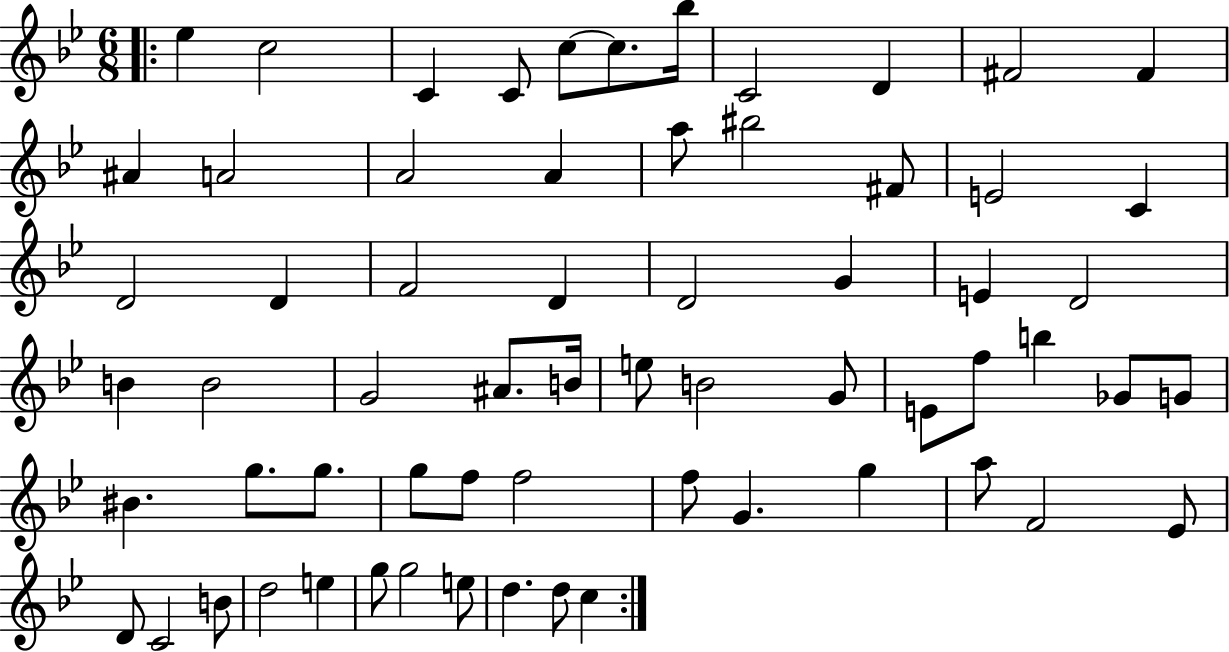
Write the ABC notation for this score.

X:1
T:
M:6/8
L:1/8
K:Bb
|: e2 c4 | C2 C c- c3/2 b/2 | C4 D2 | ^F4 ^F2 |
^A2 =A4 | A4 A2 | a ^b4 ^F | =E4 C2 |
D4 D2 | F4 D2 | D4 G2 | =E2 D4 |
=B2 =B4 | G4 ^A3/2 =B/2 | =e =B4 G | =E f =b2 _G =G |
^B3 g3/2 g3/2 | g f f4 | f G3 g2 | a F4 E |
D C4 =B | d4 =e2 | g g4 =e | d3 d c2 :|